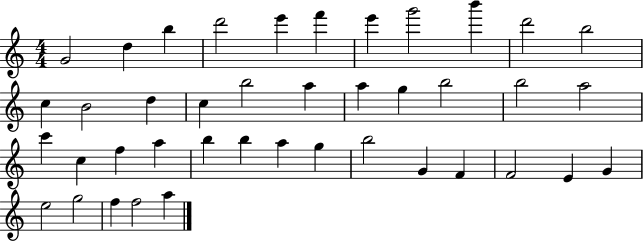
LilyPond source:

{
  \clef treble
  \numericTimeSignature
  \time 4/4
  \key c \major
  g'2 d''4 b''4 | d'''2 e'''4 f'''4 | e'''4 g'''2 b'''4 | d'''2 b''2 | \break c''4 b'2 d''4 | c''4 b''2 a''4 | a''4 g''4 b''2 | b''2 a''2 | \break c'''4 c''4 f''4 a''4 | b''4 b''4 a''4 g''4 | b''2 g'4 f'4 | f'2 e'4 g'4 | \break e''2 g''2 | f''4 f''2 a''4 | \bar "|."
}